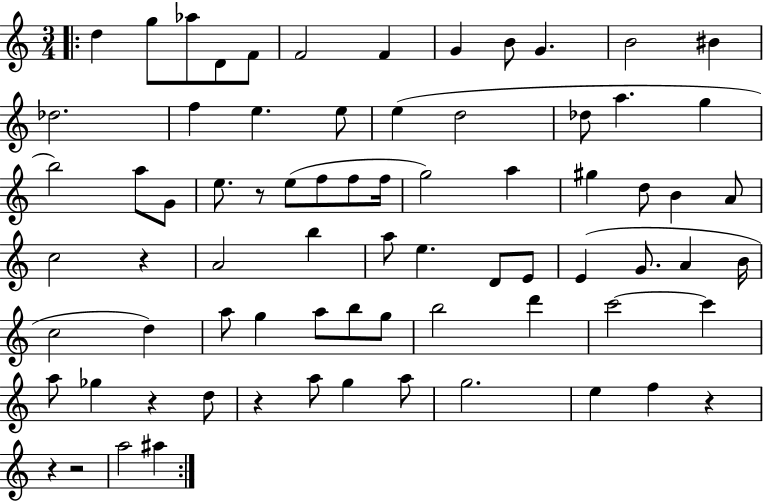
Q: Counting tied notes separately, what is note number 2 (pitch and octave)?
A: G5